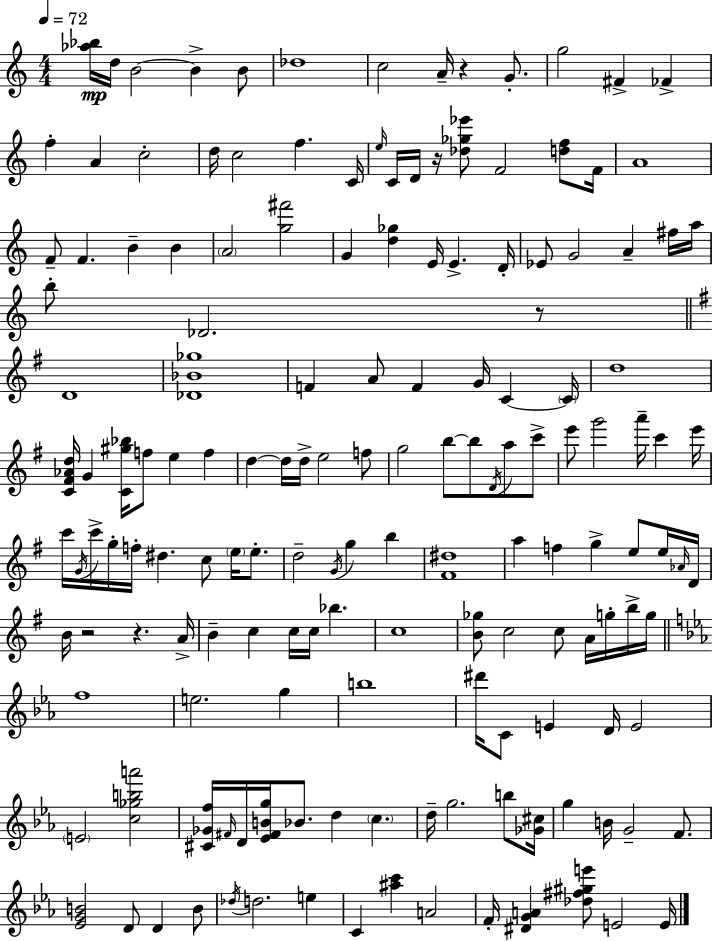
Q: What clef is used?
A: treble